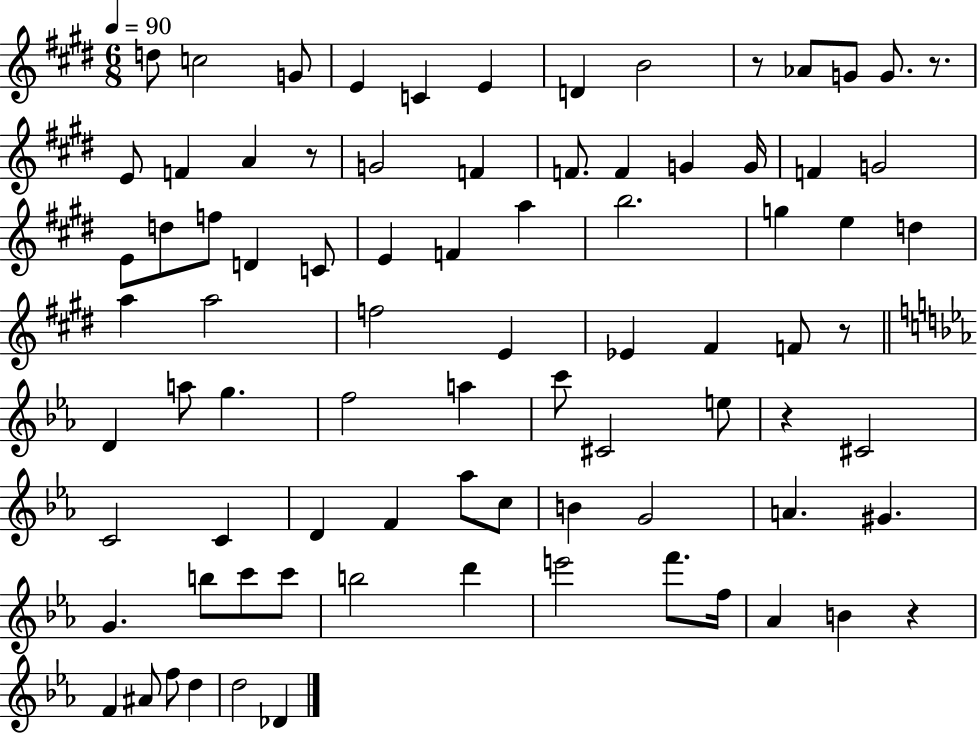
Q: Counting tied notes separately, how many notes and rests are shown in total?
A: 83